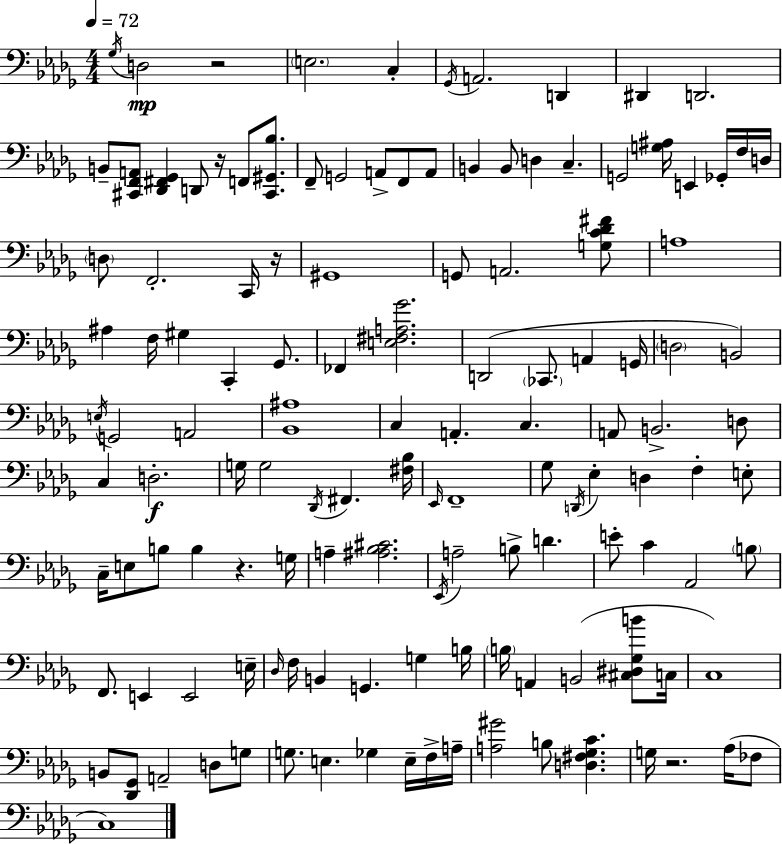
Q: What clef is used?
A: bass